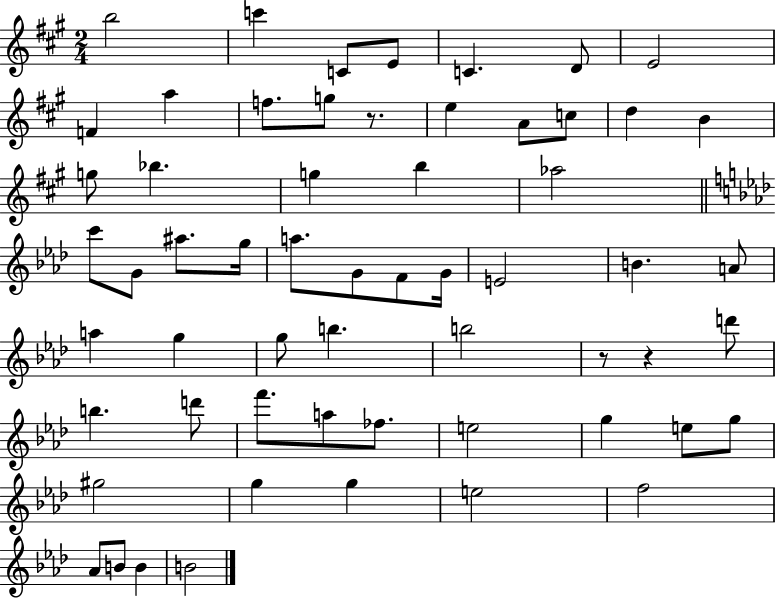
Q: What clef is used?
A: treble